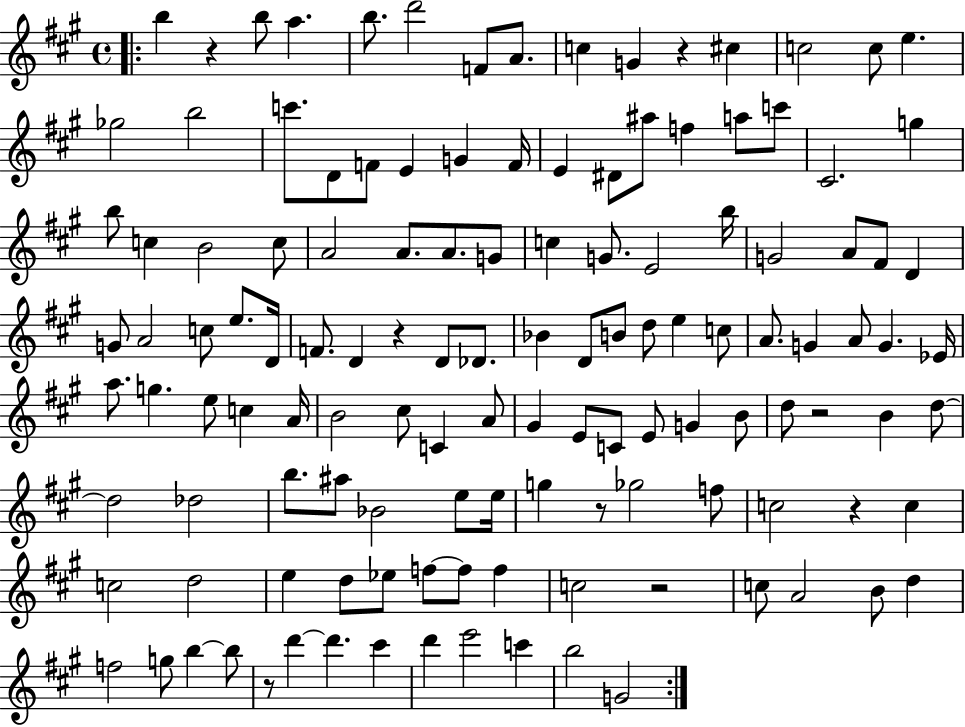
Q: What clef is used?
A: treble